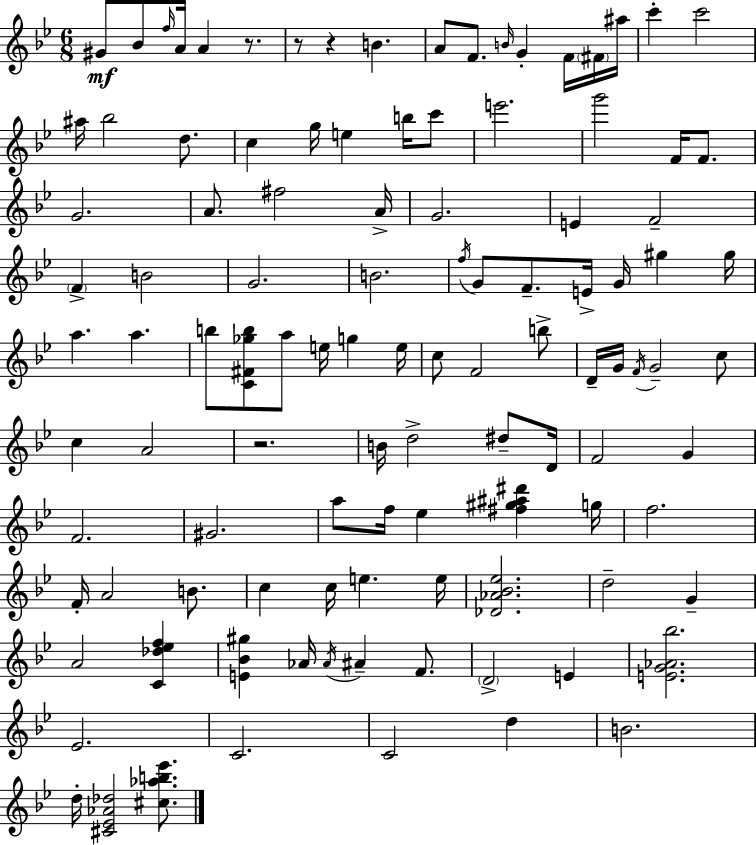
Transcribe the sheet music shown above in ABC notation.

X:1
T:
M:6/8
L:1/8
K:Bb
!mf!^G B {f/2} A/2 A2 z3/2 | z z2 =B3 | A F3/2 {=B/2} .G2 F/2 ^F/2 ^a/2 | .c'2 c'4 |
^a/2 b4 d3/2 | c2 g/2 =e2 =b/2 c' | =e'6 | g'4 F/2 F3/2 |
G6 | A3/2 ^f4 !accent!A/2 | G6 | =E2 !tenuto!F4 |
!accent!F2 =B4 | G6 | =B6 | {/f/2} G !tenuto!F3/2 !accent!=E/2 G/2 ^g2 ^g/2 |
a3 a3 | =b [C^F_g=b] a =e/2 =g2 =e/2 | c F4 !accent!=b | !tenuto!D/2 G/2 {/F/2} !tenuto!G4 c |
c2 A4 | z6 | =B/2 !accent!d4 !tenuto!^d =D/2 | F4 G2 |
F6 | ^G6 | a f/2 e2 [^f^g^a^d']2 =g/2 | f6 |
.F/2 A4 =B3/2 | c2 c/2 =e3 =e/2 | [_D_ABe]6 | !tenuto!d4 !tenuto!G2 |
A4 [C_def]2 | [=EB^g]2 _A/2 {/_A/2} !tenuto!^A2 F3/2 | !accent!D4 =E2 | [=EG_Ab]6 |
E6 | C6 | C4 d2 | =B6 |
.d/2 [^CE_A_d]4 [^c_a=be']3/2 |]